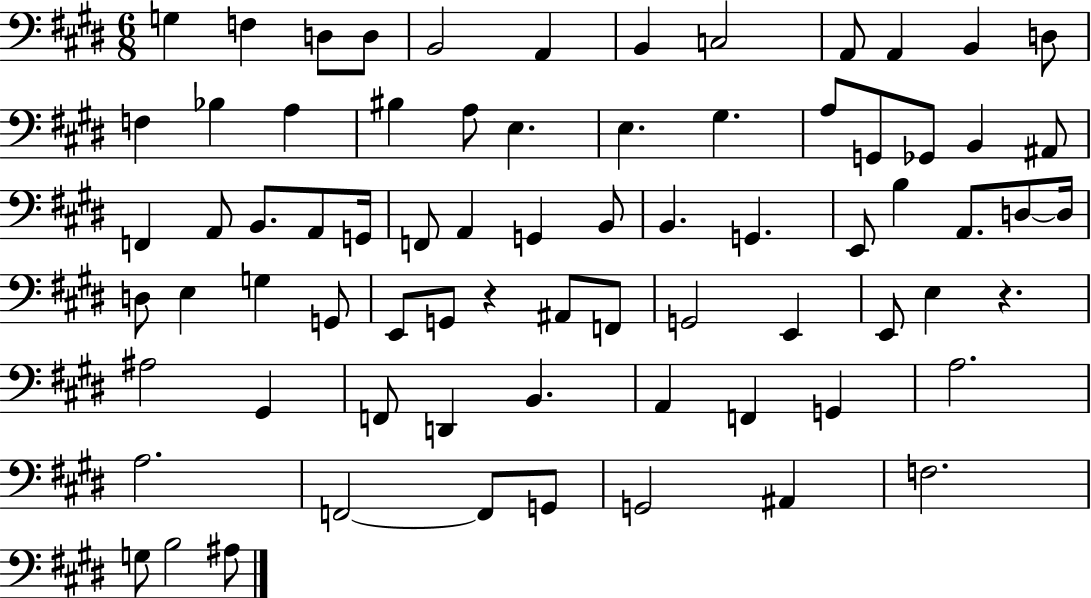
{
  \clef bass
  \numericTimeSignature
  \time 6/8
  \key e \major
  g4 f4 d8 d8 | b,2 a,4 | b,4 c2 | a,8 a,4 b,4 d8 | \break f4 bes4 a4 | bis4 a8 e4. | e4. gis4. | a8 g,8 ges,8 b,4 ais,8 | \break f,4 a,8 b,8. a,8 g,16 | f,8 a,4 g,4 b,8 | b,4. g,4. | e,8 b4 a,8. d8~ d16 | \break d8 e4 g4 g,8 | e,8 g,8 r4 ais,8 f,8 | g,2 e,4 | e,8 e4 r4. | \break ais2 gis,4 | f,8 d,4 b,4. | a,4 f,4 g,4 | a2. | \break a2. | f,2~ f,8 g,8 | g,2 ais,4 | f2. | \break g8 b2 ais8 | \bar "|."
}